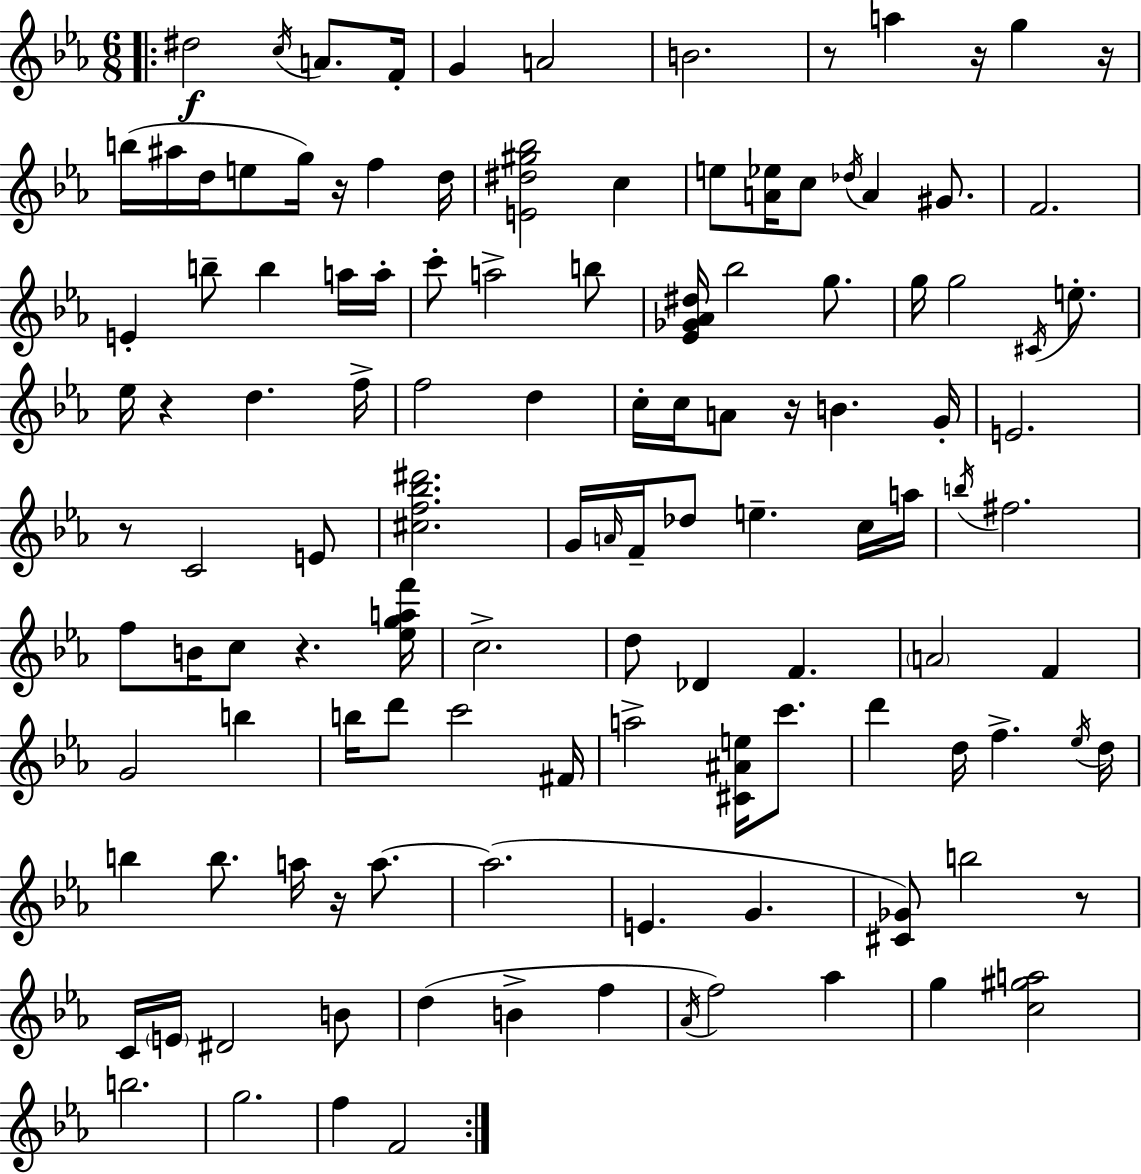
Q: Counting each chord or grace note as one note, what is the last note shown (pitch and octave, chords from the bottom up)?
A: F4